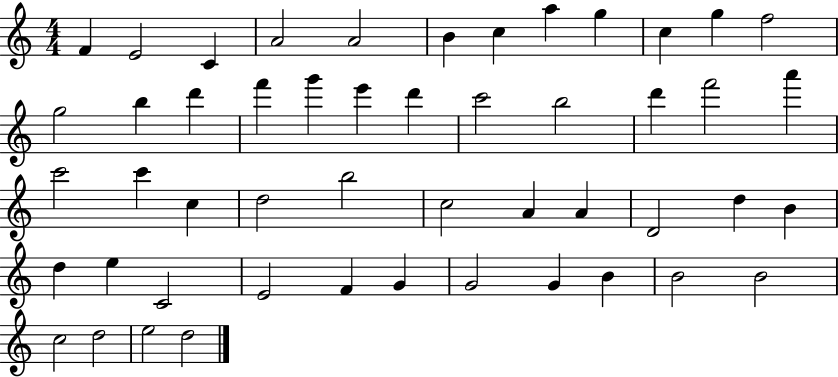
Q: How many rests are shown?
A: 0